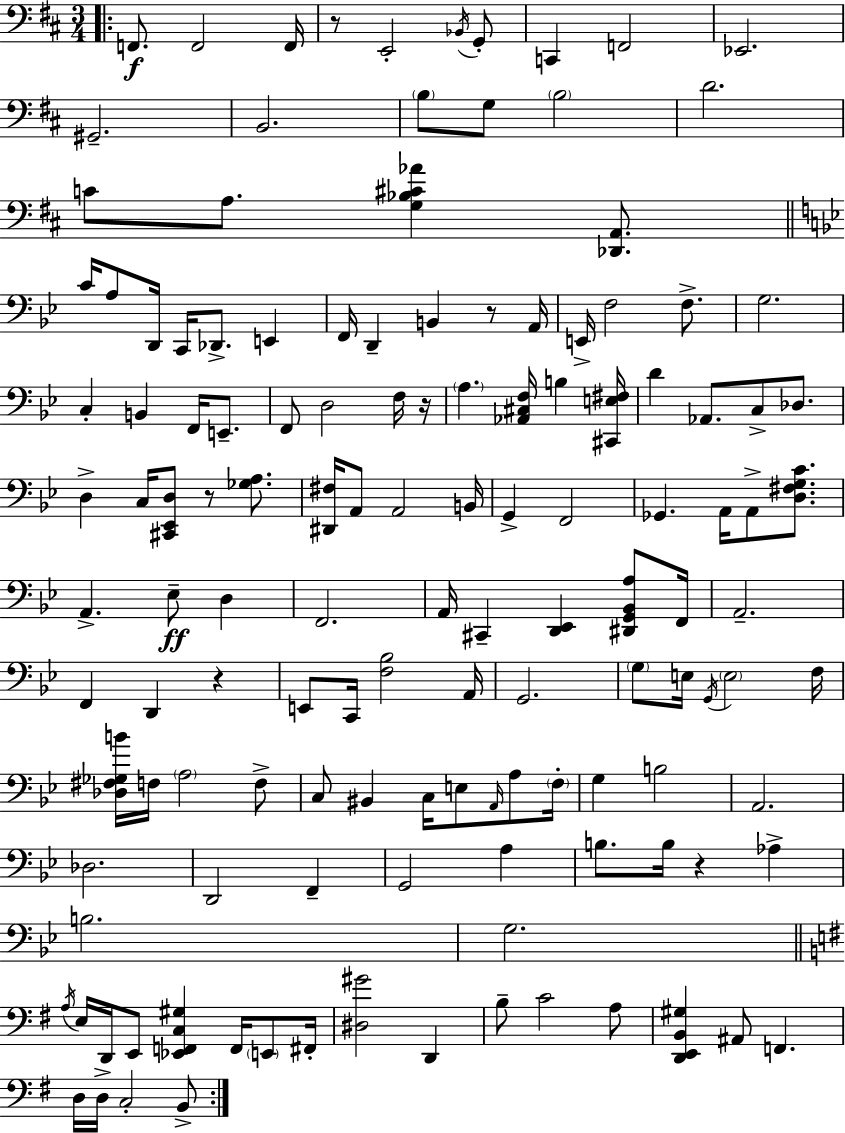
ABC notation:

X:1
T:
M:3/4
L:1/8
K:D clef=bass
|: !f!=F,,3/2 =F,,4 =F,,/2 | z .E,,4 {/_B,,/2} .G,, | =C,,2 =F,,4 | _E,,6 |
!tenuto!^G,,6 | B,,6 | B, G, B,4 | D6 |
=C A,3/2 [G,_B,^C_A]2 [_D,,=A,,]3/2 ||
K:Bb clef=bass
C/2 A, D,,/2 C,,/2 !accent!_D,,3/2 =E,,2 | F,,/2 !tenuto!D,,2 =B,,2 z A,,/2 | !accent!=E,,/2 F,4 !accent!F,3/2 | G,6 |
.C,2 =B,,2 F,,/2 !tenuto!=E,,3/2 | F,, D,4 F,/2 z/2 | A,3 [_A,,^C,F,]/2 =B,2 [^C,,=E,^F,]/2 | D2 _A,,3/2 !accent!C, _D,3/2 |
!accent!D,2 C,/2 [^C,,E,,D,] z [_G,A,]3/2 | [^D,,^F,]/2 A,, A,,4 =B,,/2 | !accent!G,,2 F,,4 | _G,,3 A,,/2 !accent!A,, [D,^F,=G,C]3/2 |
!accent!A,,3 !ff!!tenuto!E, D,2 | F,,6 | A,,/2 !tenuto!^C,,2 [D,,E,,]2 [^D,,G,,B,,A,] F,,/2 | !tenuto!A,,6 |
F,,2 D,,2 z2 | =E,, C,,/2 [F,B,]4 A,,/2 | G,,6 | G, =E,/2 {/G,,/2} =E,4 F,/2 |
[_D,^F,_G,=B]/2 =F,/2 A,4 !accent!=F, | C, ^B,,2 C,/2 =E, {A,,/2} A, .F,/2 | G,2 =B,4 | A,,6 |
_D,6 | D,,4 !tenuto!F,,2 | G,,4 A,2 | =B,3/2 =B,/2 z2 !accent!_A,2 |
=B,6 | G,6 ||
K:Em clef=bass
{/A,/2} E,/2 D,,/2 E,, [_E,,=F,,C,^G,]2 =F,,/2 =E,, .^F,,/2 | [^D,^G]4 =D,,2 | !tenuto!B, C4 A, | [D,,E,,B,,^G,]2 ^A,, =F,,3 |
D,/2 !accent!D,/2 .C,4 !accent!B,, :|